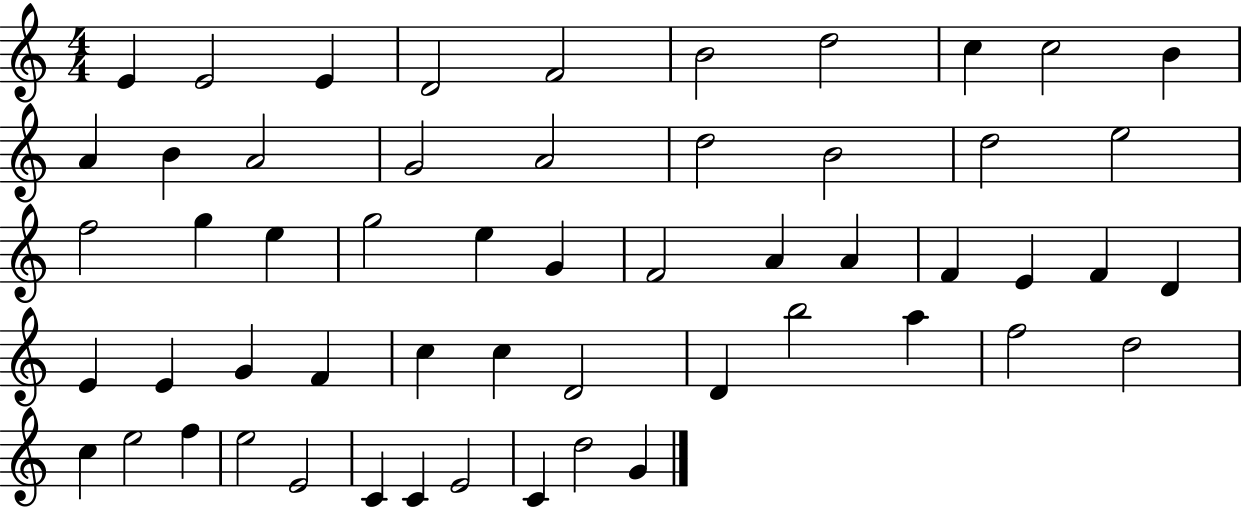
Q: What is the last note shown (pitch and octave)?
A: G4